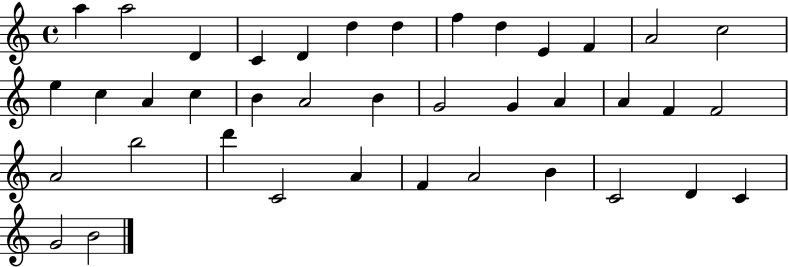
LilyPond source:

{
  \clef treble
  \time 4/4
  \defaultTimeSignature
  \key c \major
  a''4 a''2 d'4 | c'4 d'4 d''4 d''4 | f''4 d''4 e'4 f'4 | a'2 c''2 | \break e''4 c''4 a'4 c''4 | b'4 a'2 b'4 | g'2 g'4 a'4 | a'4 f'4 f'2 | \break a'2 b''2 | d'''4 c'2 a'4 | f'4 a'2 b'4 | c'2 d'4 c'4 | \break g'2 b'2 | \bar "|."
}